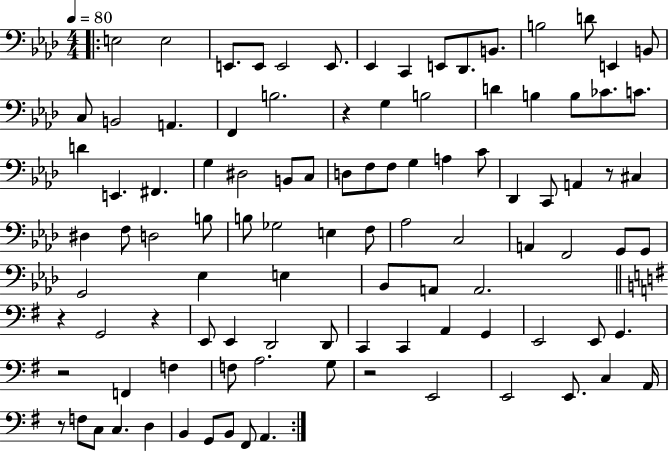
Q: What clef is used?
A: bass